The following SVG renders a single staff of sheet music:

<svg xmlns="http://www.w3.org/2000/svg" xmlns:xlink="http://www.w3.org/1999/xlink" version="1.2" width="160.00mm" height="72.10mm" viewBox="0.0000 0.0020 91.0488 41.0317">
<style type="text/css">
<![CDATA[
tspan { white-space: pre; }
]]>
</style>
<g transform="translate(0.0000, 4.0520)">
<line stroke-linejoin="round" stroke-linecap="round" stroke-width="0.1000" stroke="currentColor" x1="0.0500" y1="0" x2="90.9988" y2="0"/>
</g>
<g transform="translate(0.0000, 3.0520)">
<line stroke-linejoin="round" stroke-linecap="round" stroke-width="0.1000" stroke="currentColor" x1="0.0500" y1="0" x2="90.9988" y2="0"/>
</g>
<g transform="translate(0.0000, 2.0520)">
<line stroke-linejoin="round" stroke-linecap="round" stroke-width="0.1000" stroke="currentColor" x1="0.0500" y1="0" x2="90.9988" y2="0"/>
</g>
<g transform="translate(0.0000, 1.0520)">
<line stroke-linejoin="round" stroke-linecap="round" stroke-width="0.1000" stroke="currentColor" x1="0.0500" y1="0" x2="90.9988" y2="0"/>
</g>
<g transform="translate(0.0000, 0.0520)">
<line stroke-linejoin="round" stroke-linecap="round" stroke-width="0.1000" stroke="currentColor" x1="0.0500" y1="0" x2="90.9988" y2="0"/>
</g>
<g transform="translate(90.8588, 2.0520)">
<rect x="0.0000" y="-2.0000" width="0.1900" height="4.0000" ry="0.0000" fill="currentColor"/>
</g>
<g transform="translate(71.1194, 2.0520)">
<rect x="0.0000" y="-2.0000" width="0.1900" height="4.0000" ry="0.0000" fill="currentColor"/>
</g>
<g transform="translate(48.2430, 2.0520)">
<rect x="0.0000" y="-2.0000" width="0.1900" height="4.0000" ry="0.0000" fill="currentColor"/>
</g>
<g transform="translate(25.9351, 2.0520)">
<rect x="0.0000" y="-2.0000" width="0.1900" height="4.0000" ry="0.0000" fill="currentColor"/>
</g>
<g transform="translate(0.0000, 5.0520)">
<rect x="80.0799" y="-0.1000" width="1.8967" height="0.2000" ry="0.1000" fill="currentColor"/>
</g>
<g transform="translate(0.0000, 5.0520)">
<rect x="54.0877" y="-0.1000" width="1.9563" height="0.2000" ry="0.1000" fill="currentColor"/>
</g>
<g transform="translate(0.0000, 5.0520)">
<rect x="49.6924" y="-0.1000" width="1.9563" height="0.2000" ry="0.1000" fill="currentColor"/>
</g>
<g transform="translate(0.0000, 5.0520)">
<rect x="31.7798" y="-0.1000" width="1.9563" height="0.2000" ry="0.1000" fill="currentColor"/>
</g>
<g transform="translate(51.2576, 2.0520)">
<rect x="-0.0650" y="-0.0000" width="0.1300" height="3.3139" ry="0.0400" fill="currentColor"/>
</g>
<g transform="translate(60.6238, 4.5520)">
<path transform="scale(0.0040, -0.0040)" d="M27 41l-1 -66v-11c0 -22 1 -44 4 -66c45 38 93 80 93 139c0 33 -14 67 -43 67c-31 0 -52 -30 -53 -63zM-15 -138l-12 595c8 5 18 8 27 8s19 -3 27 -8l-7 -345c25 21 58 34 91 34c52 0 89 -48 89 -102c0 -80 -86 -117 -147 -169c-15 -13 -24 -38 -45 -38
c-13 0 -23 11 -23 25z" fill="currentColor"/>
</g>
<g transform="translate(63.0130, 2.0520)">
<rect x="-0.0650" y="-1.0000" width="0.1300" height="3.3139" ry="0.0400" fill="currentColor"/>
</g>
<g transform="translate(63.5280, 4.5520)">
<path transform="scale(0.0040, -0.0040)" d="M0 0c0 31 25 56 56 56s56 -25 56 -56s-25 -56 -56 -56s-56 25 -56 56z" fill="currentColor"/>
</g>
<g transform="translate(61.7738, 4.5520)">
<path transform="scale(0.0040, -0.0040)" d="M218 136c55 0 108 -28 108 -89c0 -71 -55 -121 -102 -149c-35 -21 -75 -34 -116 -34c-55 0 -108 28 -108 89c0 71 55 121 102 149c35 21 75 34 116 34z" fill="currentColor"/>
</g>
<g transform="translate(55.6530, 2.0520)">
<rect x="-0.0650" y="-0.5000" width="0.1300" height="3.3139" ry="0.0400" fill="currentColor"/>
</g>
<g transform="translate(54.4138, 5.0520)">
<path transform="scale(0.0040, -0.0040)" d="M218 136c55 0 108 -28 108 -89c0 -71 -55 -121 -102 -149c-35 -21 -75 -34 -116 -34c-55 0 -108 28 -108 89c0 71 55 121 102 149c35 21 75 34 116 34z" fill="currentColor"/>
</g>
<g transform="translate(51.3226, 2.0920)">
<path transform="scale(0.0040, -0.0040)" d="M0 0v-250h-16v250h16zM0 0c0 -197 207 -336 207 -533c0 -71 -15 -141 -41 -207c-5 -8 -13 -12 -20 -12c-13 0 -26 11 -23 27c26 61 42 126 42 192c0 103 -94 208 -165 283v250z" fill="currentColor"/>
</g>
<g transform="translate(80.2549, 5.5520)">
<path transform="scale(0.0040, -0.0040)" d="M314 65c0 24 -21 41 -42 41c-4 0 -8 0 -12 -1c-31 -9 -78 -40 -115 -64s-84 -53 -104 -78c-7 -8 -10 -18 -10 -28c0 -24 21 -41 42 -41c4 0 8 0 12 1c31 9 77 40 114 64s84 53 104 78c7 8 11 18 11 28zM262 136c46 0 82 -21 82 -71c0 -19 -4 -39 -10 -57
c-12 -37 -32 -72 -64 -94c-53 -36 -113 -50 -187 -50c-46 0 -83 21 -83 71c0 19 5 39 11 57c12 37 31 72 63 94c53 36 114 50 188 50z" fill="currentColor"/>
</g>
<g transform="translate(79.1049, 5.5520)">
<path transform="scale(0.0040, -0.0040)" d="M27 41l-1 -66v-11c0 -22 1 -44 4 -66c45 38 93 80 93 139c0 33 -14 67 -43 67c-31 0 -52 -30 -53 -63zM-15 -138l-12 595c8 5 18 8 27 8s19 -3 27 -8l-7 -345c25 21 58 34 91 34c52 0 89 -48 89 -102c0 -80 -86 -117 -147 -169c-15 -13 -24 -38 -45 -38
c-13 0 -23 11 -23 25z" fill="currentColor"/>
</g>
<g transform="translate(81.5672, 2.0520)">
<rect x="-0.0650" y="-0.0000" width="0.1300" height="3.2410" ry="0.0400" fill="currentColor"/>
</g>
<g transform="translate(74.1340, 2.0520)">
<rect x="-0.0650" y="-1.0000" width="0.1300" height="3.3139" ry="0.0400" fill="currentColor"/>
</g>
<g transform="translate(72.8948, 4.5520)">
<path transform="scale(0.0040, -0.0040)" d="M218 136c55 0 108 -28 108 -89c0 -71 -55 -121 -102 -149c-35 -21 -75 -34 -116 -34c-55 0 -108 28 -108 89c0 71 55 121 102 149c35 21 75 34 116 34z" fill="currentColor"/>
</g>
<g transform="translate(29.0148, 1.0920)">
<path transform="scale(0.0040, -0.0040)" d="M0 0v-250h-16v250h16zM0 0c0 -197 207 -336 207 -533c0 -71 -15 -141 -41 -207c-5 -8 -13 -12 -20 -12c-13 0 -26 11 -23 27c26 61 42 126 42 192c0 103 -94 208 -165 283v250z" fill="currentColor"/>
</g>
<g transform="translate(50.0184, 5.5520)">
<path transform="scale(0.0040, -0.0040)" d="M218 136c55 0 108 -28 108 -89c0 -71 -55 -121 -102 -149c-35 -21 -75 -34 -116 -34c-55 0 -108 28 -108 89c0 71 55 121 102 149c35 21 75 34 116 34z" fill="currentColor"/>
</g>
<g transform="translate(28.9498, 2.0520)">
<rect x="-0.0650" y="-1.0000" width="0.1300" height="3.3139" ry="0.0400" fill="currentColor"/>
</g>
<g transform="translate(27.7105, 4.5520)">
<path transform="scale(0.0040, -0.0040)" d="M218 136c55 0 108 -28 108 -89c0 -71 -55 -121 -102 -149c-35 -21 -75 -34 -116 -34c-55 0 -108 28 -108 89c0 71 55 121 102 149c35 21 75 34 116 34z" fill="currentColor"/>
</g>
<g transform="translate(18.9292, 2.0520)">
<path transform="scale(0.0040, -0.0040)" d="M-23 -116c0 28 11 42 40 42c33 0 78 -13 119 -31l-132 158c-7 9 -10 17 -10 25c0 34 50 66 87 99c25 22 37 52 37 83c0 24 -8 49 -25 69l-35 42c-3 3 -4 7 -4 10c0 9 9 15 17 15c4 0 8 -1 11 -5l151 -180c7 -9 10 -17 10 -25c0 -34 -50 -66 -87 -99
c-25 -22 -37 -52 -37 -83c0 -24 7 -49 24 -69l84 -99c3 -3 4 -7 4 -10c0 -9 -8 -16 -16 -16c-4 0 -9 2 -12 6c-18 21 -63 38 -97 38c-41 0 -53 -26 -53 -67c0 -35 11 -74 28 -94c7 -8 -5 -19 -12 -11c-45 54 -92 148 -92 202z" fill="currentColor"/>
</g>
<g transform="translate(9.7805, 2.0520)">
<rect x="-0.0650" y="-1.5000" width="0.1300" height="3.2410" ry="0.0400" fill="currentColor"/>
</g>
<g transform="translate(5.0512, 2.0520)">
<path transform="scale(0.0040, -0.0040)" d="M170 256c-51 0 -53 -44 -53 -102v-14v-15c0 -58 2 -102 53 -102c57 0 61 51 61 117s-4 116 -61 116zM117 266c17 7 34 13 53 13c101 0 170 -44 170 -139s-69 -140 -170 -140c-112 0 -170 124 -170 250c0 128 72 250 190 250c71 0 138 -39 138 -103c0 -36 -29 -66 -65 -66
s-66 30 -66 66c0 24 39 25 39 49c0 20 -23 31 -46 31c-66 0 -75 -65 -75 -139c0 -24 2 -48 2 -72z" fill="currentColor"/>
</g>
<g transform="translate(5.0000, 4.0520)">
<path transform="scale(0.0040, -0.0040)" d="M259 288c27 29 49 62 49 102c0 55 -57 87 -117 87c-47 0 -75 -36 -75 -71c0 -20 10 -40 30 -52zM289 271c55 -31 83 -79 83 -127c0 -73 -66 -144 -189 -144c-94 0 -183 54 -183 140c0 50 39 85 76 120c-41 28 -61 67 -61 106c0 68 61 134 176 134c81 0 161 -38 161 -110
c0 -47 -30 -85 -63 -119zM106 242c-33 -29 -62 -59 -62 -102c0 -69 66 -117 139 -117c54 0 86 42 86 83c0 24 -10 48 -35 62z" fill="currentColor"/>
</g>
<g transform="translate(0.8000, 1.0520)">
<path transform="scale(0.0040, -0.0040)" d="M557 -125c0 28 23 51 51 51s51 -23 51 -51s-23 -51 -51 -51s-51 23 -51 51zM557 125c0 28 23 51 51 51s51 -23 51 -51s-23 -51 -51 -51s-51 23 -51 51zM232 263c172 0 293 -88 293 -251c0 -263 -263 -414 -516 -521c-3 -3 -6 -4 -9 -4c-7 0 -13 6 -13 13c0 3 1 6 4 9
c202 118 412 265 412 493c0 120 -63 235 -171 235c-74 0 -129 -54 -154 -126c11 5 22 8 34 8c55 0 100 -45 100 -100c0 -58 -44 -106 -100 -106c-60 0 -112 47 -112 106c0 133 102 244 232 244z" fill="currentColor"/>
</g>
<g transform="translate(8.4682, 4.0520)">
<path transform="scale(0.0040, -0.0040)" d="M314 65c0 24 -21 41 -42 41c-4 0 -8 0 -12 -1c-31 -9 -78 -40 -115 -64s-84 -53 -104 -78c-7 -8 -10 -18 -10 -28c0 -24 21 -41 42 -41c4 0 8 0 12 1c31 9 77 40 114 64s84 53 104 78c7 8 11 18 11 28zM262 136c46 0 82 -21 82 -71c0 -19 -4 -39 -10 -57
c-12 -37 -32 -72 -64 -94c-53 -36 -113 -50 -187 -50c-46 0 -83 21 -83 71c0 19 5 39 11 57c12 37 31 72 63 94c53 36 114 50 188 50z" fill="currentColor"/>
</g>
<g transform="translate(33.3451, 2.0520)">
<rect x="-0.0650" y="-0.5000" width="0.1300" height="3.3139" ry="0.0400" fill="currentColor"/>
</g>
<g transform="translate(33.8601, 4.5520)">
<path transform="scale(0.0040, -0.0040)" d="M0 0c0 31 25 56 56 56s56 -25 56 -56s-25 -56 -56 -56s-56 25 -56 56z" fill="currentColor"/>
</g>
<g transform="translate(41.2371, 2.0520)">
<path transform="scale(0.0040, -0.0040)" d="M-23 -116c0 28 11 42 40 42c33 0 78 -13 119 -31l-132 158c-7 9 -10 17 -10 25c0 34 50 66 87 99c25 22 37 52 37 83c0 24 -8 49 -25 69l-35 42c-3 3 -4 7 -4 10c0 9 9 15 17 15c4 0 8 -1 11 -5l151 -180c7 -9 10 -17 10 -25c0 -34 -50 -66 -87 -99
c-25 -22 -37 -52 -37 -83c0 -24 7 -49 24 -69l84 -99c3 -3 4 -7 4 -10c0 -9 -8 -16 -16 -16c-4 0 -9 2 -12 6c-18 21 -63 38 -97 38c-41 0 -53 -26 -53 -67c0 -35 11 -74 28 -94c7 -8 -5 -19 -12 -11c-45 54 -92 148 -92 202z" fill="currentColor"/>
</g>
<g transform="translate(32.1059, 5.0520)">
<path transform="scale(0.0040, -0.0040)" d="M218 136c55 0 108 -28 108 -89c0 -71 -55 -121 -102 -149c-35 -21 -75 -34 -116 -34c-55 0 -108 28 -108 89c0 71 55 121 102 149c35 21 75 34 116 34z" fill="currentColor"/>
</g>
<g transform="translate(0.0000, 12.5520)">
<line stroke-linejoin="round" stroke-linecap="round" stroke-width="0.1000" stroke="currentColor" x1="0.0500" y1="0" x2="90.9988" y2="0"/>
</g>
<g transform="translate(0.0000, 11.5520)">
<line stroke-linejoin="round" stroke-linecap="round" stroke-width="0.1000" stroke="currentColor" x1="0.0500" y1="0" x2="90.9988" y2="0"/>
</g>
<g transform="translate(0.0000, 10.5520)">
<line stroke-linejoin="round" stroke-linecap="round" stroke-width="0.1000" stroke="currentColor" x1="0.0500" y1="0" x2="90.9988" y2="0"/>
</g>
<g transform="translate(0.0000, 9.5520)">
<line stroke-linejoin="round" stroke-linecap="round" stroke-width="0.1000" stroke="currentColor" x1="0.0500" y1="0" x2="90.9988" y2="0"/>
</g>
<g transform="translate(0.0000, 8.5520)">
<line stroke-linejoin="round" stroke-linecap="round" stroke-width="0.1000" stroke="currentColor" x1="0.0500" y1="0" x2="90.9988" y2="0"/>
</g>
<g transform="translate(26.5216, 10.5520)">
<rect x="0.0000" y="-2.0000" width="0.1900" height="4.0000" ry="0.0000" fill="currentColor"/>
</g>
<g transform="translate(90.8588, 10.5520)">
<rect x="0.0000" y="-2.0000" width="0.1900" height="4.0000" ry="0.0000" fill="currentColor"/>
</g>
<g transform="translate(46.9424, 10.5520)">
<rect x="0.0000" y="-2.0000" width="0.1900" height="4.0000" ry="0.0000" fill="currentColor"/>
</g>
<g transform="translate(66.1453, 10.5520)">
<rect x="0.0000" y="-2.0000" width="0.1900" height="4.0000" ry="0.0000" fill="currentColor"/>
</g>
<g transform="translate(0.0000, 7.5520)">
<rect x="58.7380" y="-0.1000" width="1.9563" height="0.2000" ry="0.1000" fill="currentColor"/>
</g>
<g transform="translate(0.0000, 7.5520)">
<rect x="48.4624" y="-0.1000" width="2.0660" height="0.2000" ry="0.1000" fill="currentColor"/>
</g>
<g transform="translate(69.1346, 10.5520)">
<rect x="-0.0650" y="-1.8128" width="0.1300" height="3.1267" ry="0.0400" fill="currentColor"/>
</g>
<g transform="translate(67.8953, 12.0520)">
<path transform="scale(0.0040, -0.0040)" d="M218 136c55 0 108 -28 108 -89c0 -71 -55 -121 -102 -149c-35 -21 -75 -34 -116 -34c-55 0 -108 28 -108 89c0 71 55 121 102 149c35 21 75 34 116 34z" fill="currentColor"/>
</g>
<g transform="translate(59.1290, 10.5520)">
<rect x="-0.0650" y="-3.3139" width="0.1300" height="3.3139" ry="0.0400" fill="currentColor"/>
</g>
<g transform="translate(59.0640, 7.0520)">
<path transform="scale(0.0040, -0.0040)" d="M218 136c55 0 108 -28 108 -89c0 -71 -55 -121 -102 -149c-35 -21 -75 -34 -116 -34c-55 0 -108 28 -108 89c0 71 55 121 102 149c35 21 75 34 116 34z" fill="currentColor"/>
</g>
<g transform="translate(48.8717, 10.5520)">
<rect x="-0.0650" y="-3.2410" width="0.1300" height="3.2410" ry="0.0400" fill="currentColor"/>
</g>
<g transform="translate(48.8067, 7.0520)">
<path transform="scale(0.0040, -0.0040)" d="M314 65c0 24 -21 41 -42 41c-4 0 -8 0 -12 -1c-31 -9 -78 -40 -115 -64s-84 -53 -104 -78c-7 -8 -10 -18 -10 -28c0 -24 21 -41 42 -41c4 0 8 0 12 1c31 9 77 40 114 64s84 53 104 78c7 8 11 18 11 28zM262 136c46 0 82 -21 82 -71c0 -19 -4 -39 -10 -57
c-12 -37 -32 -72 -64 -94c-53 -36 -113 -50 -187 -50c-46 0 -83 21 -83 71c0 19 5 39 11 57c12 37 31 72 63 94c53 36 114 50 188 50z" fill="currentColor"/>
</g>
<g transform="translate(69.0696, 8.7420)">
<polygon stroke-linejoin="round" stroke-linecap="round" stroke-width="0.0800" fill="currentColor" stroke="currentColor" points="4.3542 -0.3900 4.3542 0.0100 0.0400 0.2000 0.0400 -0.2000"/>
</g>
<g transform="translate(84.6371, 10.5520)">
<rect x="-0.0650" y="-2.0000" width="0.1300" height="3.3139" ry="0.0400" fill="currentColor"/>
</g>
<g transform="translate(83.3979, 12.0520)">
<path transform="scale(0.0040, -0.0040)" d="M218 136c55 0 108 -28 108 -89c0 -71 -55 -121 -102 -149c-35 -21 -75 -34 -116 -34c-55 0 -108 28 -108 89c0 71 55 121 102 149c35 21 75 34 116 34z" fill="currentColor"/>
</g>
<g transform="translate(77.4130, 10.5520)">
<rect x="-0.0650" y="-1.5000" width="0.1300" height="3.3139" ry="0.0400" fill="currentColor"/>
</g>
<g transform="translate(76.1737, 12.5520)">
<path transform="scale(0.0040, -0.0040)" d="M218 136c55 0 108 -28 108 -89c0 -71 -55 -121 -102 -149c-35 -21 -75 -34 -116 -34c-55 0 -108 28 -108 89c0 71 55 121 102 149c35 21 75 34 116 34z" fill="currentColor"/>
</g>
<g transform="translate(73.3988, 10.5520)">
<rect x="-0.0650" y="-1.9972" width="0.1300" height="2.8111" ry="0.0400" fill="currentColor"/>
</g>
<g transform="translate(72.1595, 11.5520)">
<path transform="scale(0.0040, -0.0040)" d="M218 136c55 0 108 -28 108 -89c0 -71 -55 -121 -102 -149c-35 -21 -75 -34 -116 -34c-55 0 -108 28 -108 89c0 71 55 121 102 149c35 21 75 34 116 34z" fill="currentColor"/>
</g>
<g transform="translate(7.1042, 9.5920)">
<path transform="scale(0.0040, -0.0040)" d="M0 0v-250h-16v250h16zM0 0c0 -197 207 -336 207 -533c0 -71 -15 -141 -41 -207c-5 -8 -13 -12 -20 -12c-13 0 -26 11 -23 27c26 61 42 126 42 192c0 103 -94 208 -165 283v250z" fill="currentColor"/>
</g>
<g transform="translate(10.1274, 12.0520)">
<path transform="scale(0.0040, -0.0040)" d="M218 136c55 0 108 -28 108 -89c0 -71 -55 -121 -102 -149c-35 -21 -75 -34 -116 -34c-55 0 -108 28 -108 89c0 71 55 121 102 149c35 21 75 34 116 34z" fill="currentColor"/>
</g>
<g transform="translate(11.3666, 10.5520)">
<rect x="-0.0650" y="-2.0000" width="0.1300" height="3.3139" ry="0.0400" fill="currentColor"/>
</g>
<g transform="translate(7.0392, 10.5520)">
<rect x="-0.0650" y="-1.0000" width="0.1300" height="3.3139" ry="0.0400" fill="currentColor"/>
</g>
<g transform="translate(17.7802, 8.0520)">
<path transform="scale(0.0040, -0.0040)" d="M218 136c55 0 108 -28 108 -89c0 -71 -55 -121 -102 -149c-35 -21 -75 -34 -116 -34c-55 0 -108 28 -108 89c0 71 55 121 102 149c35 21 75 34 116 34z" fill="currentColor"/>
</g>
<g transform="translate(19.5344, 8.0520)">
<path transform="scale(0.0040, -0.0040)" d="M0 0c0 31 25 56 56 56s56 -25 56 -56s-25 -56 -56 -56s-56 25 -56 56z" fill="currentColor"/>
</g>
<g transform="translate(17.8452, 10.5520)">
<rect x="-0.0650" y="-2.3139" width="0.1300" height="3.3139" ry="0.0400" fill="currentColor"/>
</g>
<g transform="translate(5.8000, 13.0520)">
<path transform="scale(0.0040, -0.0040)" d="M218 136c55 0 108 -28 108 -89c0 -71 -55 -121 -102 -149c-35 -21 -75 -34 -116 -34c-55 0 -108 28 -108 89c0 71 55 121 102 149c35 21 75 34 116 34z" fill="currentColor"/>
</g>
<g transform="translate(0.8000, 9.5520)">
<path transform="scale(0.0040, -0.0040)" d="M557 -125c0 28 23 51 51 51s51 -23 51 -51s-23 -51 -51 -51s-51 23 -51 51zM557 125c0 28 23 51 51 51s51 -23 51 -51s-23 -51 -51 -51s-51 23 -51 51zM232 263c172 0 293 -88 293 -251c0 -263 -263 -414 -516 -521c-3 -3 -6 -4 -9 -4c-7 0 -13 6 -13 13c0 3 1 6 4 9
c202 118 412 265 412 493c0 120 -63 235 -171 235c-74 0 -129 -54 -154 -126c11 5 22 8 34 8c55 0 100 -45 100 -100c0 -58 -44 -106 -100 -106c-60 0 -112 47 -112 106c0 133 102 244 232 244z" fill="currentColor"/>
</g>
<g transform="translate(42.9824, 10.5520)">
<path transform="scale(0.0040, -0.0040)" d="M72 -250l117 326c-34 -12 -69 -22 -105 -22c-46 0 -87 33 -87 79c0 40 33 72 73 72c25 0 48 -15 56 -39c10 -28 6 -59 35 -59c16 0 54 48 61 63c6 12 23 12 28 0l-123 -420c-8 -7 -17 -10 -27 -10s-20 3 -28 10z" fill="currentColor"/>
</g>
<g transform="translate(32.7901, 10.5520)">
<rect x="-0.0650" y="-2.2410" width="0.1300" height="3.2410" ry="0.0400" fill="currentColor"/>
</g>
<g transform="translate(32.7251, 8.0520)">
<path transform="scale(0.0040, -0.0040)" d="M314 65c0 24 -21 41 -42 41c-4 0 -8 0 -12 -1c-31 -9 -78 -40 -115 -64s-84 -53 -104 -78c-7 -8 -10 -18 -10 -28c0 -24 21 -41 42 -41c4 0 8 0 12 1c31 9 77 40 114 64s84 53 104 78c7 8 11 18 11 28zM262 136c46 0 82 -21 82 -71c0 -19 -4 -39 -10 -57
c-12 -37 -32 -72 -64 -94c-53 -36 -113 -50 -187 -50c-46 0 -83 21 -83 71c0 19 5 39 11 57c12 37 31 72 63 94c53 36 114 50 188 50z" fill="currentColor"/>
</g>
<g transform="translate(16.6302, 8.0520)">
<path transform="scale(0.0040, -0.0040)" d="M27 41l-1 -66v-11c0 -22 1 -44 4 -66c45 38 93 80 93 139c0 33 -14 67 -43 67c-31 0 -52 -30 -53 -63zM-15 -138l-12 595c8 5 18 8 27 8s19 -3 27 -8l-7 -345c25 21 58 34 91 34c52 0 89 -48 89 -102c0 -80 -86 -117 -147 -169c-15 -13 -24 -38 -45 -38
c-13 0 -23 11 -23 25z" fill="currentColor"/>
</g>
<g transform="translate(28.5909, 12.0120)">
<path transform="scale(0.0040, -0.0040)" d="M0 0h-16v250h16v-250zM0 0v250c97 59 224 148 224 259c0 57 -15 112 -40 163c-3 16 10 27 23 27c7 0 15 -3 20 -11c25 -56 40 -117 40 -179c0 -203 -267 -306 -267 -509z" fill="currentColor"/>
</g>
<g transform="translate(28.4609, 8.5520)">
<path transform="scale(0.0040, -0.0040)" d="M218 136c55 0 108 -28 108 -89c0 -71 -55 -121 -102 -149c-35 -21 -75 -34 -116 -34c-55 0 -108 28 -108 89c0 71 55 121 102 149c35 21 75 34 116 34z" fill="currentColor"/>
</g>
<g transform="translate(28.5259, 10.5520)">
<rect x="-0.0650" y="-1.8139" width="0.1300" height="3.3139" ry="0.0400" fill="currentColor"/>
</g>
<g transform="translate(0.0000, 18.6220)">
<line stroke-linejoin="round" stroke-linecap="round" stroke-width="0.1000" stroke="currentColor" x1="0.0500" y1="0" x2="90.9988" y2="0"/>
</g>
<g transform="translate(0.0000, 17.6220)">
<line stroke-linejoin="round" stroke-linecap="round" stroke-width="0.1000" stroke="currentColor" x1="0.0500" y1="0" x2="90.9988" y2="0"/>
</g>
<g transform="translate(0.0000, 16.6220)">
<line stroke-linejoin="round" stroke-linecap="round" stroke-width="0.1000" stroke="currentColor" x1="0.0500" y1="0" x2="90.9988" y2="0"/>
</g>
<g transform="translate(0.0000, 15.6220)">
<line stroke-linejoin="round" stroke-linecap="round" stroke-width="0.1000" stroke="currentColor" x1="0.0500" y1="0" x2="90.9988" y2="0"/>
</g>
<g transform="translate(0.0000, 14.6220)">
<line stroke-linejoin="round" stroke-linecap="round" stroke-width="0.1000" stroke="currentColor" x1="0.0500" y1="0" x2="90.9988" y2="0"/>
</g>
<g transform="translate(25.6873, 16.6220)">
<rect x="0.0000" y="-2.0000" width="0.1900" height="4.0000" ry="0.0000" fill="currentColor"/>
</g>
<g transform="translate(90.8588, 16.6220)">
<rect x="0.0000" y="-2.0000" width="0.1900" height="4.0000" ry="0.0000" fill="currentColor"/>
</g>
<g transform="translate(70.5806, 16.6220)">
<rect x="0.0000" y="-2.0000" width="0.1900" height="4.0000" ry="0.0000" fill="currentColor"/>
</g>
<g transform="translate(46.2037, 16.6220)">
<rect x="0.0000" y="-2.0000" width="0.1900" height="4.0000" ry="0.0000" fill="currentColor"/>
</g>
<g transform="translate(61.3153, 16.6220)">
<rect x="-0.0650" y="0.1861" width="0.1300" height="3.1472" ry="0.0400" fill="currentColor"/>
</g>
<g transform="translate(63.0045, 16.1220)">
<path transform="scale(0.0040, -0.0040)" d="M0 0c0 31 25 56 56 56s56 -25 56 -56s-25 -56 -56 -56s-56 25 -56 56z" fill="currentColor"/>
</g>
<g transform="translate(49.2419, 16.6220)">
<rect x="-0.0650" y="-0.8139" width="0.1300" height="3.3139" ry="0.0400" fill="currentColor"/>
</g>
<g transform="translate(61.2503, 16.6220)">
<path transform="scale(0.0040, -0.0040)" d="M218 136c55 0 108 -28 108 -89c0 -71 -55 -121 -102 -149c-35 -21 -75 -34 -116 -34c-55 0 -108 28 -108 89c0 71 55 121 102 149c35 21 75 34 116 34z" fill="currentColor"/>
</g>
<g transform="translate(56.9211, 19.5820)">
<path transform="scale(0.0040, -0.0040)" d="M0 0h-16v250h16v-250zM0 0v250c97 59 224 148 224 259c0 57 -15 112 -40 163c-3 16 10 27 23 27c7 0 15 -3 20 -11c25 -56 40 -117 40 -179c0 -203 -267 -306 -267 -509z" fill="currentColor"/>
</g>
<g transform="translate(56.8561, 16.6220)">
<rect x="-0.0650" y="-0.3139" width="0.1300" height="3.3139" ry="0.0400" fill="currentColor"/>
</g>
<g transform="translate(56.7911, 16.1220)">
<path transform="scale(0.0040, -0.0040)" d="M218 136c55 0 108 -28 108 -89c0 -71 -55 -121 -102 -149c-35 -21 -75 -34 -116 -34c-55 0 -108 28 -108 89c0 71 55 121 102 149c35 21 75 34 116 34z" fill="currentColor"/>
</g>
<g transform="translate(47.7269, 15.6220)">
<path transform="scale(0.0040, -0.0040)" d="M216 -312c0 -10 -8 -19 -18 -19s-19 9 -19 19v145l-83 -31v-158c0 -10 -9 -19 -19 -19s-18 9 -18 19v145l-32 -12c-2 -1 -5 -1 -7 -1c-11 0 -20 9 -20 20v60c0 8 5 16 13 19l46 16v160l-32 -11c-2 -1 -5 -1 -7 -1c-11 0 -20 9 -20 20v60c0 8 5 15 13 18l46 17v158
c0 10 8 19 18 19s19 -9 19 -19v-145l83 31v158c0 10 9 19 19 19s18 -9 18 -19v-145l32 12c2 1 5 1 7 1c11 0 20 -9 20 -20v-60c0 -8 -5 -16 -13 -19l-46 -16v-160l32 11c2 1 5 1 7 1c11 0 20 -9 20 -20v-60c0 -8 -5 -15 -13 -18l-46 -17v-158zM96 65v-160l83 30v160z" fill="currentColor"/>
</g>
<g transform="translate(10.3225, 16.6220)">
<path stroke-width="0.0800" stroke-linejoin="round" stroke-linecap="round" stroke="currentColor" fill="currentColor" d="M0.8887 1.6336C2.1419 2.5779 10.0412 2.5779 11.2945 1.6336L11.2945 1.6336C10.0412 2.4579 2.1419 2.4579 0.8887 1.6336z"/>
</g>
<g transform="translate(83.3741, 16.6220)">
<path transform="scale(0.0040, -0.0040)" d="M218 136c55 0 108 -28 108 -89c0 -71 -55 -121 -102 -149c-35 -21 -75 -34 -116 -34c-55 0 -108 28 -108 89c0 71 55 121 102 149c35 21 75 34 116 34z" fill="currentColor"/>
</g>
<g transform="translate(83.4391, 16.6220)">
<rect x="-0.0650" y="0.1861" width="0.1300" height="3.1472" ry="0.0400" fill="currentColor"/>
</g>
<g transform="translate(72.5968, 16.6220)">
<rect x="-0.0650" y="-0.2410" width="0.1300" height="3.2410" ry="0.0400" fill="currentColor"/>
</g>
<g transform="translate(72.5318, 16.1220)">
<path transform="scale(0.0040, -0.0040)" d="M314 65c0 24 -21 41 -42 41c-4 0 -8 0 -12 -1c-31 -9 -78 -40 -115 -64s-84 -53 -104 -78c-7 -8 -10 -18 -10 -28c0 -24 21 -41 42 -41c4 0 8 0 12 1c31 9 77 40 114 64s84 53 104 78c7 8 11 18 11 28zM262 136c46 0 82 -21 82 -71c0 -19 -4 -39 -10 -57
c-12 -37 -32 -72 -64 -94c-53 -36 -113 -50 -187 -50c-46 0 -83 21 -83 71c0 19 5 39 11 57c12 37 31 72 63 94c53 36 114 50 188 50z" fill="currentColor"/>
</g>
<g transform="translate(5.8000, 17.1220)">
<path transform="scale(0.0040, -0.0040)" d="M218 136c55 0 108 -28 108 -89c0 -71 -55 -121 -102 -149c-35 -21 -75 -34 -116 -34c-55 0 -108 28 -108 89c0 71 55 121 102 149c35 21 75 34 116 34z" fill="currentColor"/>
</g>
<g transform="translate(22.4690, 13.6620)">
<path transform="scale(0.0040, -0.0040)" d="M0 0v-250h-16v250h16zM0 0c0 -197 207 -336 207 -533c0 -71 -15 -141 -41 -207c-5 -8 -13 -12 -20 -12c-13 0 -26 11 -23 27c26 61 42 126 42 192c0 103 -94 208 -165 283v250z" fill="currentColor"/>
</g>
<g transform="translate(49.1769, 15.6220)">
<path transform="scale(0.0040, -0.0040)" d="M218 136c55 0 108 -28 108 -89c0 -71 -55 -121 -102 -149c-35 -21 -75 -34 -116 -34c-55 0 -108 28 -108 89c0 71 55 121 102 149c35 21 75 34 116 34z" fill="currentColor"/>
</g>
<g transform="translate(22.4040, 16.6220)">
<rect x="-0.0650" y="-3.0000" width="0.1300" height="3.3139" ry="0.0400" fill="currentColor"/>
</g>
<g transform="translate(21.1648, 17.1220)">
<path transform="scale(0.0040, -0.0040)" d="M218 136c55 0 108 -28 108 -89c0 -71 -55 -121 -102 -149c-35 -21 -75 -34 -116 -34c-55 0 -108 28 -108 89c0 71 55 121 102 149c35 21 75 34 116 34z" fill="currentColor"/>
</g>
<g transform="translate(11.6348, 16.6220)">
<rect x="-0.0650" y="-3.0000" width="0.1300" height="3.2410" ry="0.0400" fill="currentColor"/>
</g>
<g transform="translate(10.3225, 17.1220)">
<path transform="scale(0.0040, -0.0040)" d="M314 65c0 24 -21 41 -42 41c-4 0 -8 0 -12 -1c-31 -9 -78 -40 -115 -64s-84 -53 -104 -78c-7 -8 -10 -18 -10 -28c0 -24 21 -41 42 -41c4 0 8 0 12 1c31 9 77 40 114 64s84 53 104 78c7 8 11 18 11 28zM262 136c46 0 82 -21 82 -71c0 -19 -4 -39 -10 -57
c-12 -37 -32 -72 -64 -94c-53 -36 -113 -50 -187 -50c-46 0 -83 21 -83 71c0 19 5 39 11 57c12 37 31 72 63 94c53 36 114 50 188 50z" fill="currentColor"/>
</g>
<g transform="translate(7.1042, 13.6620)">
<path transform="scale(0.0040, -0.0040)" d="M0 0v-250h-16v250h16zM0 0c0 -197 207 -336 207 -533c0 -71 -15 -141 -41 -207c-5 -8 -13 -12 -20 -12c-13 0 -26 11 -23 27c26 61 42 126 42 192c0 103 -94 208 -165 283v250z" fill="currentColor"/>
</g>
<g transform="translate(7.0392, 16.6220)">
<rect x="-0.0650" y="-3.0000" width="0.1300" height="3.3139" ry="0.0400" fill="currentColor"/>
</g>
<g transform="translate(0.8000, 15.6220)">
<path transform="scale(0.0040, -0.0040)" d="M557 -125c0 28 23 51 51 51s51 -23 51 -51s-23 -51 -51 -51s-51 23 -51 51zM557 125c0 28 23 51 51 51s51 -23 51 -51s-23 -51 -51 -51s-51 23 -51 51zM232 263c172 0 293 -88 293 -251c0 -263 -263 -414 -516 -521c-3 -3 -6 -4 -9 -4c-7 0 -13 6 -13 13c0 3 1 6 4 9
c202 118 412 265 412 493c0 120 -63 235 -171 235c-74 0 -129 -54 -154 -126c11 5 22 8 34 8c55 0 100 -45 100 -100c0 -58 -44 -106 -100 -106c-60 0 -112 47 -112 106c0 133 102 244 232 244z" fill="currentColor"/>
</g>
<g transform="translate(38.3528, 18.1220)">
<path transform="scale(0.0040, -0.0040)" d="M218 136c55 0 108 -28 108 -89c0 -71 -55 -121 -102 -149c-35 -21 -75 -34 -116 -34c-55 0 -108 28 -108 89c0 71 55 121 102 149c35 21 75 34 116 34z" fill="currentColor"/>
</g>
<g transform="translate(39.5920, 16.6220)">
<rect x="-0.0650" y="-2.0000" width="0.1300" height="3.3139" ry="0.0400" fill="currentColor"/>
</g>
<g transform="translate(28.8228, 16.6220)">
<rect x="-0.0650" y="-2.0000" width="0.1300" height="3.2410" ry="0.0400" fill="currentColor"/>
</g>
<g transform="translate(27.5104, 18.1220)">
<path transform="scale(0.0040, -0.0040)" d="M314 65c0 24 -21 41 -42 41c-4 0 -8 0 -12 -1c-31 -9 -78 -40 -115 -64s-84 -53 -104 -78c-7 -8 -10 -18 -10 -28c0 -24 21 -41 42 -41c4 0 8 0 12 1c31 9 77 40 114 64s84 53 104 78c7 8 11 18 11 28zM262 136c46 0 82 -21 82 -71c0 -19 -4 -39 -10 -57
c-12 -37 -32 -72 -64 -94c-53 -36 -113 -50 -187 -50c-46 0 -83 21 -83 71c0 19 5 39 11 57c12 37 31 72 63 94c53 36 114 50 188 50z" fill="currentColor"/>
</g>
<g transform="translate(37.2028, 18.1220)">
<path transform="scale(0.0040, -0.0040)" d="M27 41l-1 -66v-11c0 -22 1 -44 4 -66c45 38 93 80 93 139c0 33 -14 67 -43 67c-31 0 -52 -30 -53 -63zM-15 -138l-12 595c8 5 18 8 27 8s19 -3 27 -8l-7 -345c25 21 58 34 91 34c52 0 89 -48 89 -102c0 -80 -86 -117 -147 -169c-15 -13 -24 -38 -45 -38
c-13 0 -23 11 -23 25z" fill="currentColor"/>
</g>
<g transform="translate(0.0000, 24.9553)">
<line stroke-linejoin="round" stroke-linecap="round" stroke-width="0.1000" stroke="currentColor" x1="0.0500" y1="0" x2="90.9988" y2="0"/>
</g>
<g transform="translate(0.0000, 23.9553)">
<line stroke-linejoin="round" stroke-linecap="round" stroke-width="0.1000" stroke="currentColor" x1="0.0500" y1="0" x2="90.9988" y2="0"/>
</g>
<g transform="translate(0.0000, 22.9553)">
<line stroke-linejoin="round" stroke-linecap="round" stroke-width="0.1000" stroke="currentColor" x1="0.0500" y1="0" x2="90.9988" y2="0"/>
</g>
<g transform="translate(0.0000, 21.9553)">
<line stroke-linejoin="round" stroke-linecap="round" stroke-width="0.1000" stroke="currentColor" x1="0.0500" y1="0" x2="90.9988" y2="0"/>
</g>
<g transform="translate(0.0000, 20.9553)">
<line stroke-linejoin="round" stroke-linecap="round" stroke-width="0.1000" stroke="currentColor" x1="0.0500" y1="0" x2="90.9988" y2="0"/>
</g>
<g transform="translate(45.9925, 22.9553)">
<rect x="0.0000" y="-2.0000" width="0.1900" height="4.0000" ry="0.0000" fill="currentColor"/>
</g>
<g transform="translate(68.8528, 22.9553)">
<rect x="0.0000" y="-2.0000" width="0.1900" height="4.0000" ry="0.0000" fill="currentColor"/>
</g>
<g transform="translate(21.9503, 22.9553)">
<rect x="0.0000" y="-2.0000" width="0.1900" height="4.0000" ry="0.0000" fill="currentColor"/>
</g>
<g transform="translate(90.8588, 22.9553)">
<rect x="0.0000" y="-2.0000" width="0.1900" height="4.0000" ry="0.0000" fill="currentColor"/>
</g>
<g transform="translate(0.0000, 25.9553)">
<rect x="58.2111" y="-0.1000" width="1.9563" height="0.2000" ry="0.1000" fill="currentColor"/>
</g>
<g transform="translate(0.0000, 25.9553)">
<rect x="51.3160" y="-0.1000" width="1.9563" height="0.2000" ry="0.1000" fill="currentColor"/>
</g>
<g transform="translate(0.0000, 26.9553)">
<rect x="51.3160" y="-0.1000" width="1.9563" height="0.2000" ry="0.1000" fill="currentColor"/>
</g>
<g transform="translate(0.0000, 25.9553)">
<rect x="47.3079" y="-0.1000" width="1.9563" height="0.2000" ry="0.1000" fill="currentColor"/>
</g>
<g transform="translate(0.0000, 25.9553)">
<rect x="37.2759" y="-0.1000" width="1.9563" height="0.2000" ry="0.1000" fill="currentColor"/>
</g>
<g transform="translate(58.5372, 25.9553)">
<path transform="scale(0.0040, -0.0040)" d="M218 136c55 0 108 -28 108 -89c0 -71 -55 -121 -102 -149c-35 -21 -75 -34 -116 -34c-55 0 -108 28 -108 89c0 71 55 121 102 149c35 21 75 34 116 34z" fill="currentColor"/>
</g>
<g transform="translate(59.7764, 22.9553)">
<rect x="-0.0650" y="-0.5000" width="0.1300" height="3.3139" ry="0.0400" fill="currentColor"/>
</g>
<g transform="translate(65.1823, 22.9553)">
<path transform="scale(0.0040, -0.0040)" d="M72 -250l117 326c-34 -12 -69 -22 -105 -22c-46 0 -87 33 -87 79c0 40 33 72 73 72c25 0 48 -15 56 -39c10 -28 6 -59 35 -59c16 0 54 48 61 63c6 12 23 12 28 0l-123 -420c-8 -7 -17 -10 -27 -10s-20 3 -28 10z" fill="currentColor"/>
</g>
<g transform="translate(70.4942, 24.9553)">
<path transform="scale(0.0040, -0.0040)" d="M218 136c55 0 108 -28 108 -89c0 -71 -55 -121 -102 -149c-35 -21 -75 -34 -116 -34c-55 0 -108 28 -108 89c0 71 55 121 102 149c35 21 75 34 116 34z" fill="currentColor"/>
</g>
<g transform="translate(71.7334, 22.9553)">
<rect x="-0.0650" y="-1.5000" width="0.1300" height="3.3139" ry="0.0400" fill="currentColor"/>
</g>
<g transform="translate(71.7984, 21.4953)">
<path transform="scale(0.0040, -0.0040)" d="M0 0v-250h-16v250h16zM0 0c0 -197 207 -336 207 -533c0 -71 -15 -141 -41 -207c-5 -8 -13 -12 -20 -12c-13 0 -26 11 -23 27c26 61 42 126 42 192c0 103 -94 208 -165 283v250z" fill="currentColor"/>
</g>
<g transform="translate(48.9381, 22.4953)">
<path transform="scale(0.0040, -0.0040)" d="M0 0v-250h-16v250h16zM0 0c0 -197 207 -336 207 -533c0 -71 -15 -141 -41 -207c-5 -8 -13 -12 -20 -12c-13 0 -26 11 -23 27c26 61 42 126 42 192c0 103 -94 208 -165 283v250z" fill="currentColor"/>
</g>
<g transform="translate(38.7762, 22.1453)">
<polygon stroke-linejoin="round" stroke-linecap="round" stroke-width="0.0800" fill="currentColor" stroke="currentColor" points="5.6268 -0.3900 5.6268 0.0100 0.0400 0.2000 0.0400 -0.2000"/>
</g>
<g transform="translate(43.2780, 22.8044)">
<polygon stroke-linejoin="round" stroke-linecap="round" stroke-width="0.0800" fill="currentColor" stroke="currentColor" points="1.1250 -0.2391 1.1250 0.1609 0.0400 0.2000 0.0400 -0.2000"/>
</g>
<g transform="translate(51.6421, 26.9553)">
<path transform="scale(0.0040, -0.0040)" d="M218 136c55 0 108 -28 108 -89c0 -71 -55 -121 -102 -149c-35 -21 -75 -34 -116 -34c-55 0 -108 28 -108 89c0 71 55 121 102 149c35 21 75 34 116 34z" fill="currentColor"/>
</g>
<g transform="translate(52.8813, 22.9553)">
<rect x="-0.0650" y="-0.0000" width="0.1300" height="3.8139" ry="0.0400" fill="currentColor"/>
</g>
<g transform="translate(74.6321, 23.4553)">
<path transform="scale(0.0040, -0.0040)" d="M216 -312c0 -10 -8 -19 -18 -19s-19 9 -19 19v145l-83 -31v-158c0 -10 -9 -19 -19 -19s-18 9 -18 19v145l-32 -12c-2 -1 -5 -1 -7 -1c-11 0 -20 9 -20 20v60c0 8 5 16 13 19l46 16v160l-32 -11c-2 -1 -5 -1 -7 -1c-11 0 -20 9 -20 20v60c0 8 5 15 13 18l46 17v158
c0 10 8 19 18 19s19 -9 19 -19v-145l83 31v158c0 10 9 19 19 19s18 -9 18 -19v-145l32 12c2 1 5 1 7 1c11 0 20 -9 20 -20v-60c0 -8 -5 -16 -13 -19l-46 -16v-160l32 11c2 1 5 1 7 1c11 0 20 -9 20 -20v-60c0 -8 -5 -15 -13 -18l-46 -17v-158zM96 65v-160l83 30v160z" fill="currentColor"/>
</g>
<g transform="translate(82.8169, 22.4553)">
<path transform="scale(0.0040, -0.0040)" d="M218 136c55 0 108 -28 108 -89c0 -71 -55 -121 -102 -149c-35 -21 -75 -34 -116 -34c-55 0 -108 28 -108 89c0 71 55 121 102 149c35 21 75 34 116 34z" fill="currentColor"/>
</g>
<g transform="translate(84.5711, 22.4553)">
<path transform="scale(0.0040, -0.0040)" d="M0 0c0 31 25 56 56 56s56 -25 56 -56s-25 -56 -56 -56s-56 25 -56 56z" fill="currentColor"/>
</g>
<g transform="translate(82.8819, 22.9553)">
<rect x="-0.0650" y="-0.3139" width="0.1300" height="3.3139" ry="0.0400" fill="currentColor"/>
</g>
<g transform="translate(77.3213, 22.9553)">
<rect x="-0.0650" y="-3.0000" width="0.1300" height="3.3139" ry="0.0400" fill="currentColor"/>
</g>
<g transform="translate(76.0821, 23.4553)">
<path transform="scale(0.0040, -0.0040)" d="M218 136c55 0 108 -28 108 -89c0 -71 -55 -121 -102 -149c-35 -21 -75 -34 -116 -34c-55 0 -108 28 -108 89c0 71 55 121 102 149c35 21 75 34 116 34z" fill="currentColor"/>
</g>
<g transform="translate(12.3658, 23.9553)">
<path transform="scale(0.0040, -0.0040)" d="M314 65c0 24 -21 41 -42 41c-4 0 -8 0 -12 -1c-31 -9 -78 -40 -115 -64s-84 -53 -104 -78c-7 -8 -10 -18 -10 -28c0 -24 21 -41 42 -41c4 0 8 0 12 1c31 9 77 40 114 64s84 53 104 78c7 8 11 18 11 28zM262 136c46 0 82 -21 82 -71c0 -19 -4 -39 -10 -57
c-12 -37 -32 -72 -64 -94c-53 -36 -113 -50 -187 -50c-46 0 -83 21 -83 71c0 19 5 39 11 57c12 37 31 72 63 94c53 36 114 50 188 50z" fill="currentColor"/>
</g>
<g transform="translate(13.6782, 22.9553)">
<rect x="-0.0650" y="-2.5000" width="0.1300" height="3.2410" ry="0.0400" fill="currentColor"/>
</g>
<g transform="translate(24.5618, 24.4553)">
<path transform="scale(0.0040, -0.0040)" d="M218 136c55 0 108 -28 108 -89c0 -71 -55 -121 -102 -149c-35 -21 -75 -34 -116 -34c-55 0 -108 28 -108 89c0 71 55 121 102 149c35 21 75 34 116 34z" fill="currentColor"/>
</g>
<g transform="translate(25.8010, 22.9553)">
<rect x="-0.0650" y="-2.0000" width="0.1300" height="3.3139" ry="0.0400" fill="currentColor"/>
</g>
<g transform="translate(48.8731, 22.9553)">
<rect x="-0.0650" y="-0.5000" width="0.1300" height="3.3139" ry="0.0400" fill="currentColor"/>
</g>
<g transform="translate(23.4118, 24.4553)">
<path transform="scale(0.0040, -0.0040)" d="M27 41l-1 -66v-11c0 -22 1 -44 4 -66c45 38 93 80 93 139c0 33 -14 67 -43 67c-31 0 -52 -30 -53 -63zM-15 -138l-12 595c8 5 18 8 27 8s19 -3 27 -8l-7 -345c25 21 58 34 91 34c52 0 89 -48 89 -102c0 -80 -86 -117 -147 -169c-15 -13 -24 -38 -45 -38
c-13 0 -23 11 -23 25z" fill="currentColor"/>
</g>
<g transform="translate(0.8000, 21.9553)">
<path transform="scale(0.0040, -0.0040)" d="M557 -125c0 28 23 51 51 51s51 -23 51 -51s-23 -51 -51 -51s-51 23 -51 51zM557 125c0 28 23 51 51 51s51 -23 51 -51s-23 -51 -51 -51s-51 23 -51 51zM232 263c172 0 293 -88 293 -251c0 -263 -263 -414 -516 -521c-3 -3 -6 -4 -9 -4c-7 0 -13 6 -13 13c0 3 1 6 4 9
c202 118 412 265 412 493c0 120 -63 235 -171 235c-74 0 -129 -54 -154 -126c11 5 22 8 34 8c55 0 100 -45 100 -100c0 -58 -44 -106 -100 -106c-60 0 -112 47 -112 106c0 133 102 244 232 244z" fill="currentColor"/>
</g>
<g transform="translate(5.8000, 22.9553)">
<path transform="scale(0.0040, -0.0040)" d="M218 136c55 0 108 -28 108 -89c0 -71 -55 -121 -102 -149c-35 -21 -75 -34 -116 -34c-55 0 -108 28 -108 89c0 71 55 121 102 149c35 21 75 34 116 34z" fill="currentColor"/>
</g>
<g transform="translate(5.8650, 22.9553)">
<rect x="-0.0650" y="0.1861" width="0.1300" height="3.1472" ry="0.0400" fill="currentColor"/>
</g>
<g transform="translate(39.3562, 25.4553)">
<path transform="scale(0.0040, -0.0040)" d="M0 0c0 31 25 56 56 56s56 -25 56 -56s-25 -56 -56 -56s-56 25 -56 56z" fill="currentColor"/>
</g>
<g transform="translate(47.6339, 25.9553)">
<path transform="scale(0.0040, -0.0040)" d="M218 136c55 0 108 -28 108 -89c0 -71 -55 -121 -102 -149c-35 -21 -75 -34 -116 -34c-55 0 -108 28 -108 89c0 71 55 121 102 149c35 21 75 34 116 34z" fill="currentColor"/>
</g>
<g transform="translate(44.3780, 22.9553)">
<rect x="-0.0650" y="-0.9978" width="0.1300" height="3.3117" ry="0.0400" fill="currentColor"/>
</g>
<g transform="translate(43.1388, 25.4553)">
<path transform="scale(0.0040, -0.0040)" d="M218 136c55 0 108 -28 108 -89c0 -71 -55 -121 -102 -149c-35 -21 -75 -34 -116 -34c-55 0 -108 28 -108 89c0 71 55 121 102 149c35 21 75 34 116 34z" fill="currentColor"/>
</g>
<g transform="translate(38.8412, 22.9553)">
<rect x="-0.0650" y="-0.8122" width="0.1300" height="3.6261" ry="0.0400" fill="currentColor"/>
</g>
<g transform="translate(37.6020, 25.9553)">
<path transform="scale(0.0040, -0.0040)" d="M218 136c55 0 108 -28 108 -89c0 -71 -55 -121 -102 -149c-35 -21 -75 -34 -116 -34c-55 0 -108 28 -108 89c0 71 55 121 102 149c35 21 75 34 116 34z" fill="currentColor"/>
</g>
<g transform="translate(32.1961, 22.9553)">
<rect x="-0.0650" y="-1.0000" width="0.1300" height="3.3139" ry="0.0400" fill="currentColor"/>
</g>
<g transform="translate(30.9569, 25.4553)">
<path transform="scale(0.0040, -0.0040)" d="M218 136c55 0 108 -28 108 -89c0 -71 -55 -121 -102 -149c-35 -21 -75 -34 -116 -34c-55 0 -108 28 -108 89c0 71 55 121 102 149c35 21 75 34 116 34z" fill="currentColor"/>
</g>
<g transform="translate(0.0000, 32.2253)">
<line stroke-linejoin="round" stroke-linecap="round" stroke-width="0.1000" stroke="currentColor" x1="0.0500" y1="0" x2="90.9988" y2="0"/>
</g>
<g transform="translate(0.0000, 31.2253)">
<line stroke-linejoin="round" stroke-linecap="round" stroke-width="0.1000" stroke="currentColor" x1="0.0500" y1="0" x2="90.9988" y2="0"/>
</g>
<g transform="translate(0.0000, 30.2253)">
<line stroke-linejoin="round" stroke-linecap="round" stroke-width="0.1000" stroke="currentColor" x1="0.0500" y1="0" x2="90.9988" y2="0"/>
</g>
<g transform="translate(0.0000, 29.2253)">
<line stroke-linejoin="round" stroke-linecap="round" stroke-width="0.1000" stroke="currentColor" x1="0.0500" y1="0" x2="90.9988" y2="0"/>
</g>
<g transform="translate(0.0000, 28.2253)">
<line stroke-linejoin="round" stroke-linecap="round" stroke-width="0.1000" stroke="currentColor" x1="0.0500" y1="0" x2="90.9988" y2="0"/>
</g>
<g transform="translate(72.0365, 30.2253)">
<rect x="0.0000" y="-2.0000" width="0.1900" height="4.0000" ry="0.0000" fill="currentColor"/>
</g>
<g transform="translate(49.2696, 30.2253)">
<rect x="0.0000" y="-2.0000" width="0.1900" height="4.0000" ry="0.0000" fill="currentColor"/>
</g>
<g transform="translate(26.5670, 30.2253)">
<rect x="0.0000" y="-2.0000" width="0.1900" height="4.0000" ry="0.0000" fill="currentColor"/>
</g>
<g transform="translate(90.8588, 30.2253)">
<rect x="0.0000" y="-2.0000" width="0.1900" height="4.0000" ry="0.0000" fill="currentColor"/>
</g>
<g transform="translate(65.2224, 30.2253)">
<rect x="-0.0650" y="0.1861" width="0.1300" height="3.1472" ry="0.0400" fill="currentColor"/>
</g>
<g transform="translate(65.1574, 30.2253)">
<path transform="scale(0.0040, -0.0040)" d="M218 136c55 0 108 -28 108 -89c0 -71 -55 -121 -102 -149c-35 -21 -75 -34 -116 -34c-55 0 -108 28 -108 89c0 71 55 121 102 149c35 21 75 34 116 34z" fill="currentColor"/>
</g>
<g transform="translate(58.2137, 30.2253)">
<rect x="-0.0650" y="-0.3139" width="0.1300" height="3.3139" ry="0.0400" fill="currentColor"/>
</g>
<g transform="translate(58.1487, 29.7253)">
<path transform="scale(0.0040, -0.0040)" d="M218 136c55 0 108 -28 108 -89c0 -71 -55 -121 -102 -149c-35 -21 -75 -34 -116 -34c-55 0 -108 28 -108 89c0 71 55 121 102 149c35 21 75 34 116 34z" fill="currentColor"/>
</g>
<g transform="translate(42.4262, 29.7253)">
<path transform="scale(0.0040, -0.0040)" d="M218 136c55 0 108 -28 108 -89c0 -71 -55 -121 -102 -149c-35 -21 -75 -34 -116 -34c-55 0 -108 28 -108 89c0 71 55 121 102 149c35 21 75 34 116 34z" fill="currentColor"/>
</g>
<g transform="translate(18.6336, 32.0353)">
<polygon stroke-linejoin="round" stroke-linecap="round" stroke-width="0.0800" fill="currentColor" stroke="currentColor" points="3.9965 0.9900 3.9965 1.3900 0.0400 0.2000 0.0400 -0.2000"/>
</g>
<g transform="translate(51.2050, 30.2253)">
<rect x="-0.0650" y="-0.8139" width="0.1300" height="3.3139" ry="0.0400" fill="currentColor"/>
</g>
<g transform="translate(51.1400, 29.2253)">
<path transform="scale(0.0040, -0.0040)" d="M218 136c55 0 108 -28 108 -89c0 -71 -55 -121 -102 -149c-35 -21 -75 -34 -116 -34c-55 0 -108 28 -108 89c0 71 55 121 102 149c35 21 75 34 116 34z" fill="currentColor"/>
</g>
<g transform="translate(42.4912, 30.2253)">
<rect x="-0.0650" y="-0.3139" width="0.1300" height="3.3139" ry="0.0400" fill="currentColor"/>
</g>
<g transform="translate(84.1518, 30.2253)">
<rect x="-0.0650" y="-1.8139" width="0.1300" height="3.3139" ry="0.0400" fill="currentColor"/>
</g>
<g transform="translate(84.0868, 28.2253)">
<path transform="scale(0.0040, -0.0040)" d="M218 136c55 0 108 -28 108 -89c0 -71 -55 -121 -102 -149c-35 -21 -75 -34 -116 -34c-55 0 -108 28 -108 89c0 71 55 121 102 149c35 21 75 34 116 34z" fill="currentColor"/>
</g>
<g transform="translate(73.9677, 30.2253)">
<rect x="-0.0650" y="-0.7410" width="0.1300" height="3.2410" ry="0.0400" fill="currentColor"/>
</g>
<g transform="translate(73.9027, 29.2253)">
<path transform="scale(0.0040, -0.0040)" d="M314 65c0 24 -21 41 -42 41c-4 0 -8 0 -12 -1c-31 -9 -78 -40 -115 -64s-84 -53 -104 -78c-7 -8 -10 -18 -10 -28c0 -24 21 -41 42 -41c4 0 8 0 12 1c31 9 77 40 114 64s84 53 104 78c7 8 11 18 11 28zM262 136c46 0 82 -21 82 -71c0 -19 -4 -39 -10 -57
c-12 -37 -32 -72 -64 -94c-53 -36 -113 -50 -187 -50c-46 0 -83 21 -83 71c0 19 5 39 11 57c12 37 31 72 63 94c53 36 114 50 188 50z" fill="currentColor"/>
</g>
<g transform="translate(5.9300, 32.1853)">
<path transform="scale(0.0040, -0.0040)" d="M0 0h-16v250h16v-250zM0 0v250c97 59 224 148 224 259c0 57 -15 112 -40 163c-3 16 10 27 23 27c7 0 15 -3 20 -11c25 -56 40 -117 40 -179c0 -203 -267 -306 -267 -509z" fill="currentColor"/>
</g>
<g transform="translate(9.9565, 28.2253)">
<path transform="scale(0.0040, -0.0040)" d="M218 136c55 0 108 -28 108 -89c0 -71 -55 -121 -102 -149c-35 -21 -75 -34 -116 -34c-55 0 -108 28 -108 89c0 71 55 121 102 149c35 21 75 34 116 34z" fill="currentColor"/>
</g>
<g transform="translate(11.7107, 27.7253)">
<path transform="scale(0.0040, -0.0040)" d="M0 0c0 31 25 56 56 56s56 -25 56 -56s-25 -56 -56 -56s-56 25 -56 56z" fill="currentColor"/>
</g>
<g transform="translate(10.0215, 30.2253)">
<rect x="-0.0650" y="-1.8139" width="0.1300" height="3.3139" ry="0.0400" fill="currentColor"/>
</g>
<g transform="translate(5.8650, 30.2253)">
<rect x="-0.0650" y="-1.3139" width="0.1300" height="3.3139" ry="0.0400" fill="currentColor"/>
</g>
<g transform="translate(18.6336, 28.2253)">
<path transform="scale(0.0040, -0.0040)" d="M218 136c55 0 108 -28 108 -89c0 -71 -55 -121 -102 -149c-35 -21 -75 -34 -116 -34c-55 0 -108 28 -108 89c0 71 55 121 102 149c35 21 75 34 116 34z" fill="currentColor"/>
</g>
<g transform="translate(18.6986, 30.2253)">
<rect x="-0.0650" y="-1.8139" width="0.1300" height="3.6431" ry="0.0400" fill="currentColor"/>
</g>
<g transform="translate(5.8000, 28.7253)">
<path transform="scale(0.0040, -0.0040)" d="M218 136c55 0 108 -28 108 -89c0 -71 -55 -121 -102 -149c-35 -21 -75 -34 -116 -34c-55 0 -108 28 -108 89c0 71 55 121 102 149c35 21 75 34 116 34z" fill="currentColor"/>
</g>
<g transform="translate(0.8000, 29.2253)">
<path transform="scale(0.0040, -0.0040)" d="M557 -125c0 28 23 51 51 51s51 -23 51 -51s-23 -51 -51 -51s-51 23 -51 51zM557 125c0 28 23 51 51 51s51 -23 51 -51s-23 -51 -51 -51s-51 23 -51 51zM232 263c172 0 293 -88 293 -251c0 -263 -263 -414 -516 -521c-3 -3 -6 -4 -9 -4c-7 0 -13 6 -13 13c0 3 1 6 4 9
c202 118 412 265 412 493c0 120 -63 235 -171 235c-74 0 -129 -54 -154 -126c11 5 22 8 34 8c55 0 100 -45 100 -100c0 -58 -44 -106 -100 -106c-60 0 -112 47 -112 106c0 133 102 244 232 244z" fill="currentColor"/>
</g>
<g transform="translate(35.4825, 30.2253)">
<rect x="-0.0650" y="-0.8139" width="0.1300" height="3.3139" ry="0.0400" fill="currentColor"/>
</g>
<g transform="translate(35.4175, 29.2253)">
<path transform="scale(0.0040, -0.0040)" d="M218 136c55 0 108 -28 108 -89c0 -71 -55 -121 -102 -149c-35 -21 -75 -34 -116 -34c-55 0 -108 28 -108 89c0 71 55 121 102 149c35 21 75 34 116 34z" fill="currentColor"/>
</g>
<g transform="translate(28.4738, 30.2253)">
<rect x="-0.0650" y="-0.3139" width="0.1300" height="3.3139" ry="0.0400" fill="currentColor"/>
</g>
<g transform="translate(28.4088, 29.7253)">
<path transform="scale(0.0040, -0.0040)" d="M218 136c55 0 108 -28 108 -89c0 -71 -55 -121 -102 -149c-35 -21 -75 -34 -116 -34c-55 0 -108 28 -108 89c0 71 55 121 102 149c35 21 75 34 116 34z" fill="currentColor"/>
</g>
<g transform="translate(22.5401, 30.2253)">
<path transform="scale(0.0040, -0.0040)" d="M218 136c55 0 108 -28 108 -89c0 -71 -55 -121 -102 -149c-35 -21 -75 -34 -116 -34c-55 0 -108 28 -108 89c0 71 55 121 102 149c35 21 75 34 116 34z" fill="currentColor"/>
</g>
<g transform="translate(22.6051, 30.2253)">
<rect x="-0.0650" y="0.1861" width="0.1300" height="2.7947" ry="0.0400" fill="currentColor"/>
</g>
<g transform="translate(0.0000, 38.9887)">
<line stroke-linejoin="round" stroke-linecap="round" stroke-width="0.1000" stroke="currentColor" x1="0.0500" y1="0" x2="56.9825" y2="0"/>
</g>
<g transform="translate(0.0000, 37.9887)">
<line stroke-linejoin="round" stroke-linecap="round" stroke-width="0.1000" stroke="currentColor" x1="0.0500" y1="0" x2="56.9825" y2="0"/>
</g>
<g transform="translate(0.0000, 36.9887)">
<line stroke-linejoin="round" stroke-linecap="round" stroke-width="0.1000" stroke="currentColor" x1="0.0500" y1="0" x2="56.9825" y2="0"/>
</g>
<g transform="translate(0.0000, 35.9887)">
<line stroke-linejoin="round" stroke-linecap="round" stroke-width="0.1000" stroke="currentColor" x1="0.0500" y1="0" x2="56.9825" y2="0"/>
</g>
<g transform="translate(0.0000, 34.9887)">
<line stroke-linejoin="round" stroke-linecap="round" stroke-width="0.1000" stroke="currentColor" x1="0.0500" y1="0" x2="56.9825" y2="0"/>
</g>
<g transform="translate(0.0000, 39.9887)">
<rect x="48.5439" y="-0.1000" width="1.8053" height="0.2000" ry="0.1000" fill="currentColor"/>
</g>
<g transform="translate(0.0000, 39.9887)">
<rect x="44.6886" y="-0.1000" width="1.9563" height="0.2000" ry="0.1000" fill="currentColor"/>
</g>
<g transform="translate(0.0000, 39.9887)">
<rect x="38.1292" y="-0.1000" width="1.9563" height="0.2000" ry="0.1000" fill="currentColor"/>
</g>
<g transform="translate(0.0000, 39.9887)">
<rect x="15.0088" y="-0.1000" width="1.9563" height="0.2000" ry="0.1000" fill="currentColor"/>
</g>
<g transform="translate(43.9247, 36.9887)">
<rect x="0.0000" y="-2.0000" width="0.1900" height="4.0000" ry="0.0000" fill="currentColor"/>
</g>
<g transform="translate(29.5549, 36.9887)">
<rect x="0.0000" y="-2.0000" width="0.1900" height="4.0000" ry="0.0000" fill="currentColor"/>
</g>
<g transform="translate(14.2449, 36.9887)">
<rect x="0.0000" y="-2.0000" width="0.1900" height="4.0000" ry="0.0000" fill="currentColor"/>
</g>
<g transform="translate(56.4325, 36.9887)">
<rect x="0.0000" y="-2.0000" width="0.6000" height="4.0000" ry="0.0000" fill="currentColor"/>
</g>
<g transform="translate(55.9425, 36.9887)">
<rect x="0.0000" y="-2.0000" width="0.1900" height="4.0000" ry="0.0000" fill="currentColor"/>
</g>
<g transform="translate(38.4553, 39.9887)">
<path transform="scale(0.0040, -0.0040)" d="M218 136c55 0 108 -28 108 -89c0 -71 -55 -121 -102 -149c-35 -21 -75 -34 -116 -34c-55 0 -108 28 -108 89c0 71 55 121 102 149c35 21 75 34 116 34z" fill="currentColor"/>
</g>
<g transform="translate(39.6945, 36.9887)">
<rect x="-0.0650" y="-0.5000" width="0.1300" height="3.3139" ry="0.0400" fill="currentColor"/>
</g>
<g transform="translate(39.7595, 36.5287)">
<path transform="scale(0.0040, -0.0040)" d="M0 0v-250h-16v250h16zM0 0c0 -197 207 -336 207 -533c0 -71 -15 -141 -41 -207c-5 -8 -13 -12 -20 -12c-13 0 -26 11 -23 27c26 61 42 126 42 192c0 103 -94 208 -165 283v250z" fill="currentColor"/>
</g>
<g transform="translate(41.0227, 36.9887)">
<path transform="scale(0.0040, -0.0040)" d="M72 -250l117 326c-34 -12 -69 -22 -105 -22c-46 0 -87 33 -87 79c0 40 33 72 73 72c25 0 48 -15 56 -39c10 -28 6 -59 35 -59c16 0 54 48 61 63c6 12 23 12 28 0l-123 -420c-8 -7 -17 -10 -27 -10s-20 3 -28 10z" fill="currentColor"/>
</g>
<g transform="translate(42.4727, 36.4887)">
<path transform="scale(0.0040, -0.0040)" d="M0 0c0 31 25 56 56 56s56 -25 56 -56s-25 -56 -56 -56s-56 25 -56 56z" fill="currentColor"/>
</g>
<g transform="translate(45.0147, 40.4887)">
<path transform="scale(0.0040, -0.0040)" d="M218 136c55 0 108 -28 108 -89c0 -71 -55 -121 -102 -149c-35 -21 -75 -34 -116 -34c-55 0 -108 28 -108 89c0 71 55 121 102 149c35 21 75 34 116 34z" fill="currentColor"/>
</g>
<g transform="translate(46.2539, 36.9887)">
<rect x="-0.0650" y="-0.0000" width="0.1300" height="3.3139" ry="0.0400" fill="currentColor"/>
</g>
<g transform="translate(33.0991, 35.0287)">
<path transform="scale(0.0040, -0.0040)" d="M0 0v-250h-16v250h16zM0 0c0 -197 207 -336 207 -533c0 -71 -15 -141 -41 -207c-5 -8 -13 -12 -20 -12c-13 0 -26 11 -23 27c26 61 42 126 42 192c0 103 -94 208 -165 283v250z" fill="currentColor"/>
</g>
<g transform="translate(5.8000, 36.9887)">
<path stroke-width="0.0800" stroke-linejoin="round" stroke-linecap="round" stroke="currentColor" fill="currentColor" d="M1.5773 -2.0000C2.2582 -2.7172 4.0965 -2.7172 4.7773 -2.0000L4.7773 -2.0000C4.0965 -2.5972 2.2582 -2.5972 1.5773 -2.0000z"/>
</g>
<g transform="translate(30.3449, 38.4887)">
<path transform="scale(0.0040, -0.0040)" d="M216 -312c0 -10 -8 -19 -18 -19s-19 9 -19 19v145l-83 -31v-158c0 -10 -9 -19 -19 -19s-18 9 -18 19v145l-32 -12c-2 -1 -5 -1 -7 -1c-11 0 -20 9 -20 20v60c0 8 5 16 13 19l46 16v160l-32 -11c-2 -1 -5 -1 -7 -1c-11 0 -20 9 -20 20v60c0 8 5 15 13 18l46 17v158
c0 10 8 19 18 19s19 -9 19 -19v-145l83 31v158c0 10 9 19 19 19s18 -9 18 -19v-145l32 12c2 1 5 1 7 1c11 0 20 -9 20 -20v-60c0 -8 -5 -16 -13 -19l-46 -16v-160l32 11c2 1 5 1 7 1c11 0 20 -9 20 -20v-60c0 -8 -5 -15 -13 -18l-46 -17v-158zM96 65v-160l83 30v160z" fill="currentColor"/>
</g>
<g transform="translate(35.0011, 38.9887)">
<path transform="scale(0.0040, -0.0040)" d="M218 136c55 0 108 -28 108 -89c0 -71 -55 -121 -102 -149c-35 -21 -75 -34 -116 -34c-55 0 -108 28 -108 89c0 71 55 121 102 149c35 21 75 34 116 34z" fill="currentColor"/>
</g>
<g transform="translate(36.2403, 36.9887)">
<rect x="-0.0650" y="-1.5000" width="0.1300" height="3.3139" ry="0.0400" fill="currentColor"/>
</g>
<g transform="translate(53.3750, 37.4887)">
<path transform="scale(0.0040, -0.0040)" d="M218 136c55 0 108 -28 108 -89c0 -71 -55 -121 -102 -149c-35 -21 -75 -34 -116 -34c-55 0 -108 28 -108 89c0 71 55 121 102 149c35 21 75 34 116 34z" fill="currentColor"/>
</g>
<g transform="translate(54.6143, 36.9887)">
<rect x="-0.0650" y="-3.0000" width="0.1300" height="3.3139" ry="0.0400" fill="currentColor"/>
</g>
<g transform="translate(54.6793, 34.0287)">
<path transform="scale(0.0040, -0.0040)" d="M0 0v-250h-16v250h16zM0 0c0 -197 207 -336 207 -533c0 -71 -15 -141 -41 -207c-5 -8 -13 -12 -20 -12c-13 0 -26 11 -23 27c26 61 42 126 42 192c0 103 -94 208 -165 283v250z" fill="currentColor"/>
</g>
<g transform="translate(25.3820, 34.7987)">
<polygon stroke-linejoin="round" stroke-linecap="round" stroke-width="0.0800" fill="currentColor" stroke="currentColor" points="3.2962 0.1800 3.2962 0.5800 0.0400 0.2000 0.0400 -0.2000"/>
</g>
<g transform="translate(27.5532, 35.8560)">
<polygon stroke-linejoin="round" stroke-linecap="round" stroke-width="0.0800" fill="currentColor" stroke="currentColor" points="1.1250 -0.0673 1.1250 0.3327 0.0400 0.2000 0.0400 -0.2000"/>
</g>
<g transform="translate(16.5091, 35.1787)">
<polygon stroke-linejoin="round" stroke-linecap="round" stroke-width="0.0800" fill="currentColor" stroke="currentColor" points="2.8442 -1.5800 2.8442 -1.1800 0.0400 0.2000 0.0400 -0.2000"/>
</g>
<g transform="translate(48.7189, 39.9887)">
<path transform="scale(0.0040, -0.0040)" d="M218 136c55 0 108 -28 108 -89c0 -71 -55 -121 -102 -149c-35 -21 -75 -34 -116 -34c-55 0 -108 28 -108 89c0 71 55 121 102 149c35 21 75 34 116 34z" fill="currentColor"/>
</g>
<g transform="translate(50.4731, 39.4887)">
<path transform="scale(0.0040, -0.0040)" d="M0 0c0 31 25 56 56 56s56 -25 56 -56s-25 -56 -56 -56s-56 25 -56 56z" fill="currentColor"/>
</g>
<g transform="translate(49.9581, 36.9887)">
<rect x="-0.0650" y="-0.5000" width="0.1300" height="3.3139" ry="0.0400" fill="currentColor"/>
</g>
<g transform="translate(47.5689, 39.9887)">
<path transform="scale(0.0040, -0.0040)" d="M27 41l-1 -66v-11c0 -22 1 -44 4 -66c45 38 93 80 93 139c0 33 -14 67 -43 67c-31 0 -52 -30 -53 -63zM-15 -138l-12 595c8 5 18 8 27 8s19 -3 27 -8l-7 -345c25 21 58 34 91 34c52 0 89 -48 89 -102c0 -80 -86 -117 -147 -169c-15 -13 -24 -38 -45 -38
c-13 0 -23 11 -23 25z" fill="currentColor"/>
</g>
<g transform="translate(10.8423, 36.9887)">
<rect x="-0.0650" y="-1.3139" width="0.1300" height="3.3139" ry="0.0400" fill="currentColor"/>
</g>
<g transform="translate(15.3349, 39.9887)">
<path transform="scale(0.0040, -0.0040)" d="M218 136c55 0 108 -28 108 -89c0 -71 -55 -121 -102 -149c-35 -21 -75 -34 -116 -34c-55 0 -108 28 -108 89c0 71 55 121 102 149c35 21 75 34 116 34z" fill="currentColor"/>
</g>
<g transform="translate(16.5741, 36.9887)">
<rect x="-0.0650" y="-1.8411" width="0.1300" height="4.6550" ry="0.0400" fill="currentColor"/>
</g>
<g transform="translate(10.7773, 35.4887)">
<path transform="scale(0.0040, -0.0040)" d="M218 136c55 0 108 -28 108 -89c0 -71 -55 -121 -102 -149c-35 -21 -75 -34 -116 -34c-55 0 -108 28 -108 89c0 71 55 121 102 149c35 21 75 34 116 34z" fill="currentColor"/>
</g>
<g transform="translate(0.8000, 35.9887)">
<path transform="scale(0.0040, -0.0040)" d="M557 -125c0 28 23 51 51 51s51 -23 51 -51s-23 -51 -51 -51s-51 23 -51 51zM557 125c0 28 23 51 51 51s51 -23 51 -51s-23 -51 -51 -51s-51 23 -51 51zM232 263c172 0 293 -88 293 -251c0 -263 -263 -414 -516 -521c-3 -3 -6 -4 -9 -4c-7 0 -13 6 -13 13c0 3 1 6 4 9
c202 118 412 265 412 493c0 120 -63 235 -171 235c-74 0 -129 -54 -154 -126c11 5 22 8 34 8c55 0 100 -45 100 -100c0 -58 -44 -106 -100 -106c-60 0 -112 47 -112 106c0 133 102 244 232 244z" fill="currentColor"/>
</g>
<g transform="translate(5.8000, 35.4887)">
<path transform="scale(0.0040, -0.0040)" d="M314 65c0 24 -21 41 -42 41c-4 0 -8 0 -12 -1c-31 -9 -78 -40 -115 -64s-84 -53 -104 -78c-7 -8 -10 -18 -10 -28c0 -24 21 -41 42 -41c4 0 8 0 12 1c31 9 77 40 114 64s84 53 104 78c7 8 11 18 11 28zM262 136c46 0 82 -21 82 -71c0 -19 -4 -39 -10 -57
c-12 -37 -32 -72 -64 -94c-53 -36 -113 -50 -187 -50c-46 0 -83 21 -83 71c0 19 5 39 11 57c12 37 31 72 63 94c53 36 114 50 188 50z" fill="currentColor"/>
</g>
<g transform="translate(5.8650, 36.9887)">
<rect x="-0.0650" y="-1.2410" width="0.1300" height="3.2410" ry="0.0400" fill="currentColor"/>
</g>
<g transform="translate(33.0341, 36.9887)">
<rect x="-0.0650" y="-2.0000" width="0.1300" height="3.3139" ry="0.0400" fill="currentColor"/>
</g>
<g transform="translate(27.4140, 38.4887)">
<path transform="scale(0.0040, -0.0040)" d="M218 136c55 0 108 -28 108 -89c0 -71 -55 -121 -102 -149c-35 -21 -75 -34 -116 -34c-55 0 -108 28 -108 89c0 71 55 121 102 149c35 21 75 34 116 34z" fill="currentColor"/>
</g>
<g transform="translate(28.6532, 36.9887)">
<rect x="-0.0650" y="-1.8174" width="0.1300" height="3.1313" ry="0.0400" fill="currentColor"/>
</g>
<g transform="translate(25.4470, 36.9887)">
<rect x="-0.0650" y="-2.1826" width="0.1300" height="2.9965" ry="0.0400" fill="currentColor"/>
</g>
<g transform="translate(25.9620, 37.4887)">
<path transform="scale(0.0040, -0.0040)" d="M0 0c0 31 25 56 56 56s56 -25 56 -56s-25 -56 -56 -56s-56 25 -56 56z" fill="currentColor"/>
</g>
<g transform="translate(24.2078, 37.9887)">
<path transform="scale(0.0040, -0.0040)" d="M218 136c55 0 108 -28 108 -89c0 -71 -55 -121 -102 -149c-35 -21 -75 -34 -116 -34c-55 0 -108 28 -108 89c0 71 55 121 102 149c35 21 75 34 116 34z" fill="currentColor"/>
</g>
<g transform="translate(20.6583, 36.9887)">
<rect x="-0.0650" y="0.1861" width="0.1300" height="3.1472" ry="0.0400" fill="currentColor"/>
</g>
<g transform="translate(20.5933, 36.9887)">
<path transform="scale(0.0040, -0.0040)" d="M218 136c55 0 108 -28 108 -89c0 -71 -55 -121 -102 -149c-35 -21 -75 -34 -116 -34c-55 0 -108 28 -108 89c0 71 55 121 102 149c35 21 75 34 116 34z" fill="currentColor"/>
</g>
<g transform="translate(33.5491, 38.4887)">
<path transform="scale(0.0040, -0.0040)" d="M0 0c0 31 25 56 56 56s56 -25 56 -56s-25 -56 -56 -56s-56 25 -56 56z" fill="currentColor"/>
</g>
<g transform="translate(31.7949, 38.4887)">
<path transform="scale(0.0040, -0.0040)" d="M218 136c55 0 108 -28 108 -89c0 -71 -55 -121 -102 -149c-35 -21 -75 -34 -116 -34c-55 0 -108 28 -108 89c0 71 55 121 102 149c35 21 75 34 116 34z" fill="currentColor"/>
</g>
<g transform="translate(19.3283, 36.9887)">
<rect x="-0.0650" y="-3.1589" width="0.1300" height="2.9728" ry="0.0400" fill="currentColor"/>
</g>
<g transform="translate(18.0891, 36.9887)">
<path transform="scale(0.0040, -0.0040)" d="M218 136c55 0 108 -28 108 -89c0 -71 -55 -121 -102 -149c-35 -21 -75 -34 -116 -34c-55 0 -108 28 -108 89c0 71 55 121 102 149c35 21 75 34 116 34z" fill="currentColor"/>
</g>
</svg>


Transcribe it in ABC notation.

X:1
T:
M:6/8
L:1/8
K:C clef=bass
G,,4 z2 | F,, E,,3 z2 | D,, E,,2 _F,,3 | F,,2 _D,,4 |
F,, A,,2 _B,3 | A, B,4 z | D4 D2 | A,, B,, G,,2 A,,2 |
C, C,4- C, | A,,4 _A,,2 | ^F,2 E, D,3 | E,4 D,2 |
D,2 B,,4 | _A,,2 F,,2 E,,3/2 F,,/2 | E,, C,,2 E,,2 z | G,, ^C,2 E,3 |
G, A,3 A, D, | E,2 F,2 E,2 | F,2 E,2 D,2 | F,4 A,2 |
G,4- G,2 | E,, D, D,2 B,,3/2 A,,/2 | ^A,,3/2 G,,2 E,, z3/2 | D,,2 _E,,3 C, |]